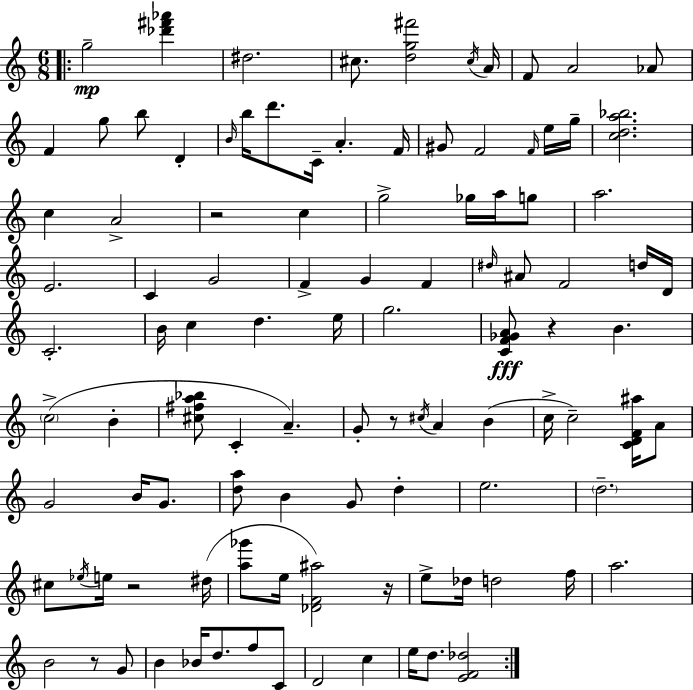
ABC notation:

X:1
T:
M:6/8
L:1/8
K:C
|: !mp!!tenuto!g4 [_d'^f'_a']2 | ^d6 | ^c3/2 [dg^f']4 {/^c/2} A/2 | F A4 _A |
F2 g b .D2 | {B/2} b/2 d'3/2 !tenuto!C/2 .A3 F/2 | ^G F4 {F/2} e/2 !tenuto!=g/2 | [cda_b]6 |
c2 !accent!A4 | z4 c2 | !accent!g4 _g/2 a/2 =g | a6 |
E6 | C2 G4 | !accent!F2 G2 F2 | {^d/2} ^A F4 =d/2 =D/2 |
.C6 | B/2 c2 d3 e/2 | g6 | !fff![CF_GA] z2 B3 |
(!accent!c4 .B2 | [^c^fa_b] .=C2 !tenuto!A3) | .G z {/^c/2} A2 (B2 | !accent!c/2 !tenuto!c4) [CDF^a]/2 =A |
G4 B/2 G3/2 | [da] B2 G .d2 | e6 | !tenuto!d6 |
^c {/_e/2} =e/2 z4 (^d/2 | [a_g'] e/2 [_DF^a]4) z/2 | !accent!e _d/2 =d4 f/2 | a6 |
B4 z G | B2 _B/2 d3/2 f C | D4 c2 | e/2 d3/2 [EF_d]4 :|